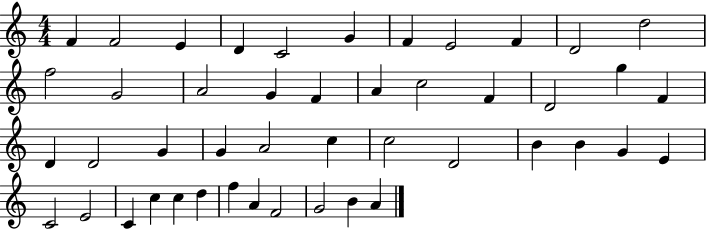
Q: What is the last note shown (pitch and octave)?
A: A4